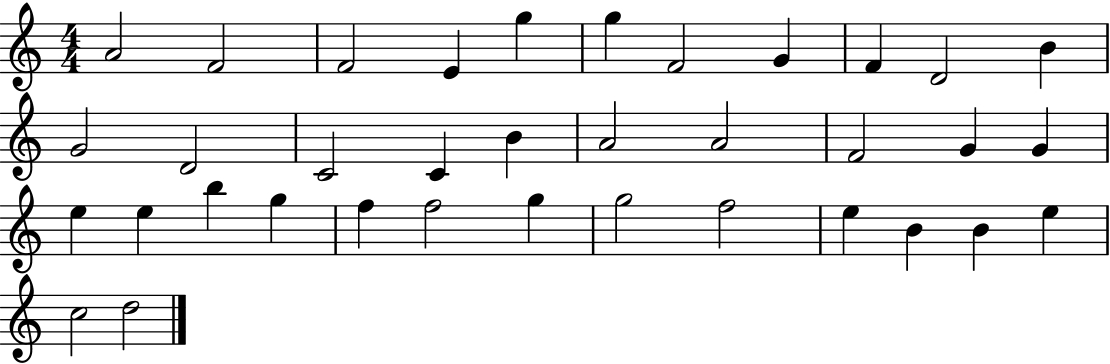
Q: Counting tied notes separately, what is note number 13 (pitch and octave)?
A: D4